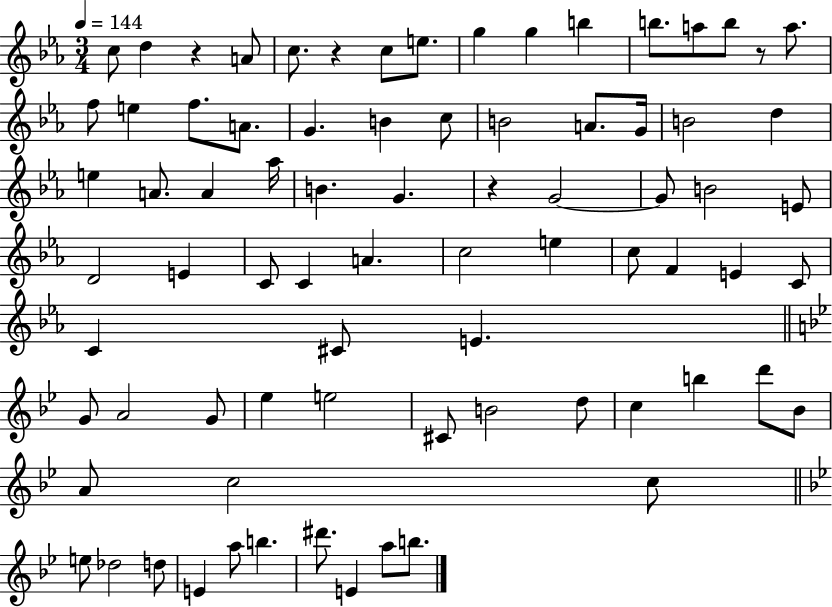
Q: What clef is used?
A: treble